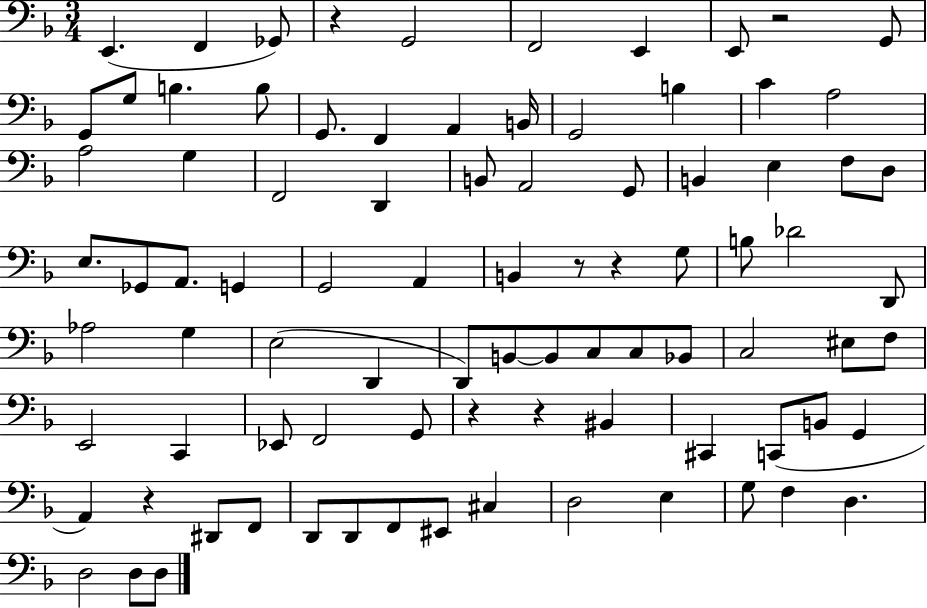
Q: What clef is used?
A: bass